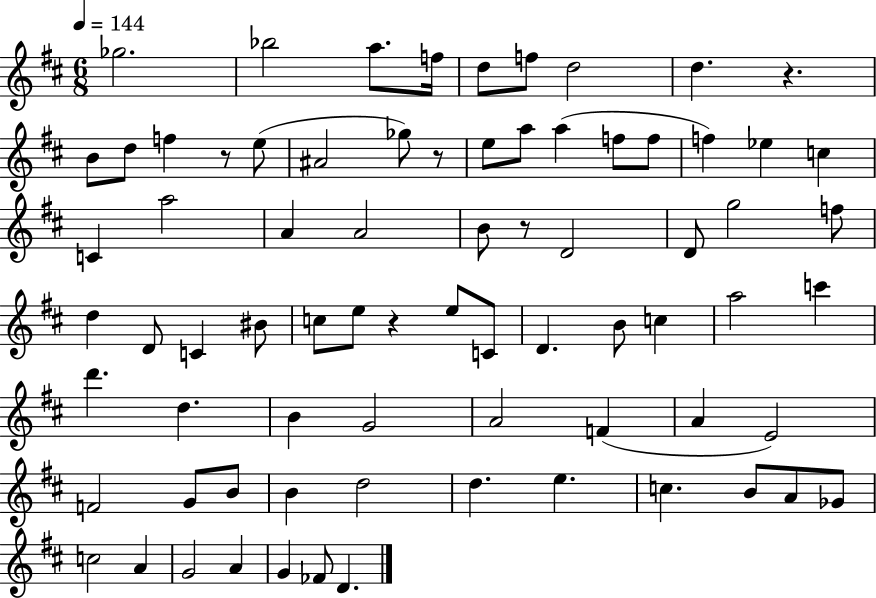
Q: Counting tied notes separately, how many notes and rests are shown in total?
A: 75